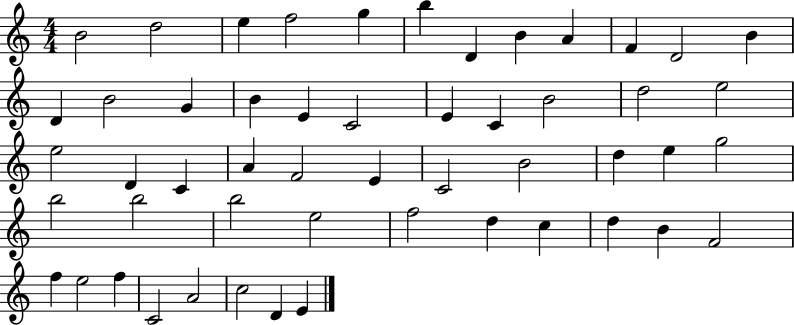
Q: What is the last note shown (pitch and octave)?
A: E4